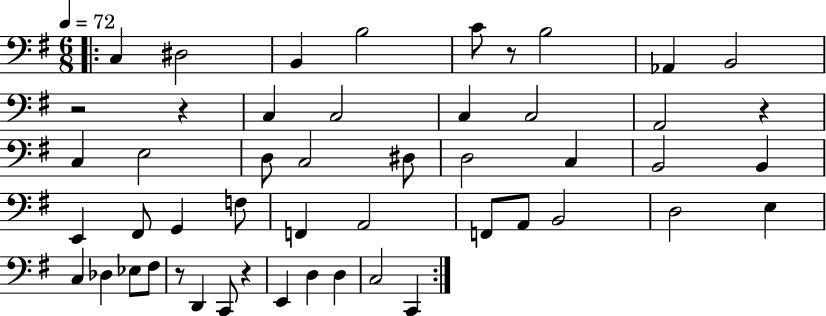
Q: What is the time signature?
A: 6/8